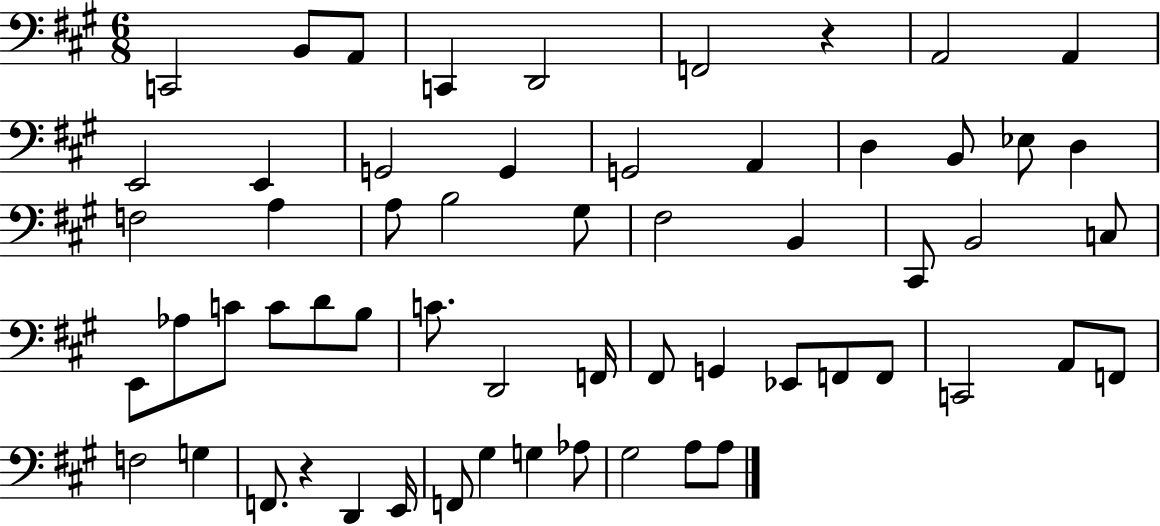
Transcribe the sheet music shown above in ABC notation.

X:1
T:
M:6/8
L:1/8
K:A clef=bass
=C,,4 B,, A,, | =C,,2 D,,4 | =F,,4 z2 | A,,4 A,,2 |
E,,4 E,,2 | =G,,4 =G,,2 | =G,,4 A,,2 | D,2 B,, _E, D,2 |
=F,4 A,2 | A, B,4 G, | F,4 B,,2 | C,, B,,4 =C, |
E,, _A, =C =C D B, | =C3/2 D,,4 =F,,/2 | F,, =G,,2 _E,, =F,, =F,, | =C,,4 A,, =F,, |
=F,4 =G,2 | =F,,3/2 z2 D,,2 E,,/2 | =F,, G,2 =G,2 _A, | G,4 A, A, |]